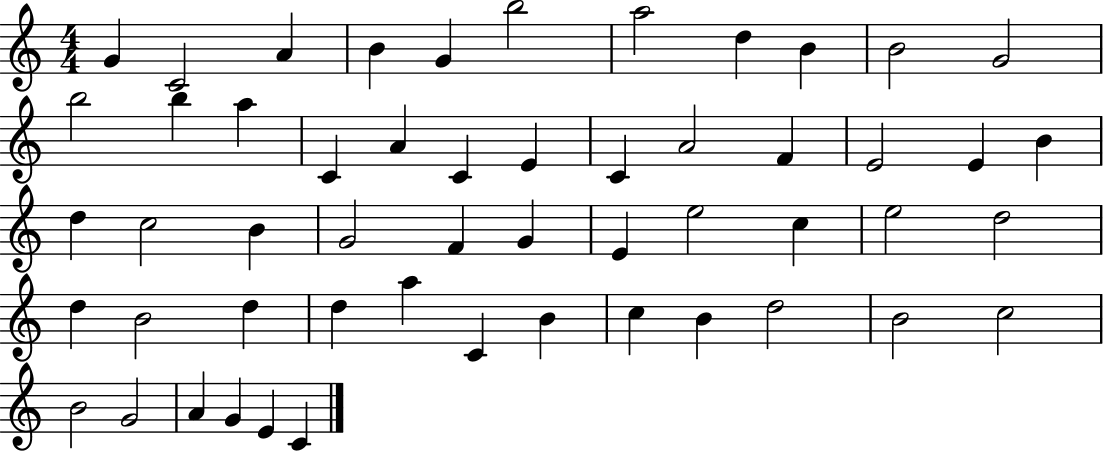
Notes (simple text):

G4/q C4/h A4/q B4/q G4/q B5/h A5/h D5/q B4/q B4/h G4/h B5/h B5/q A5/q C4/q A4/q C4/q E4/q C4/q A4/h F4/q E4/h E4/q B4/q D5/q C5/h B4/q G4/h F4/q G4/q E4/q E5/h C5/q E5/h D5/h D5/q B4/h D5/q D5/q A5/q C4/q B4/q C5/q B4/q D5/h B4/h C5/h B4/h G4/h A4/q G4/q E4/q C4/q